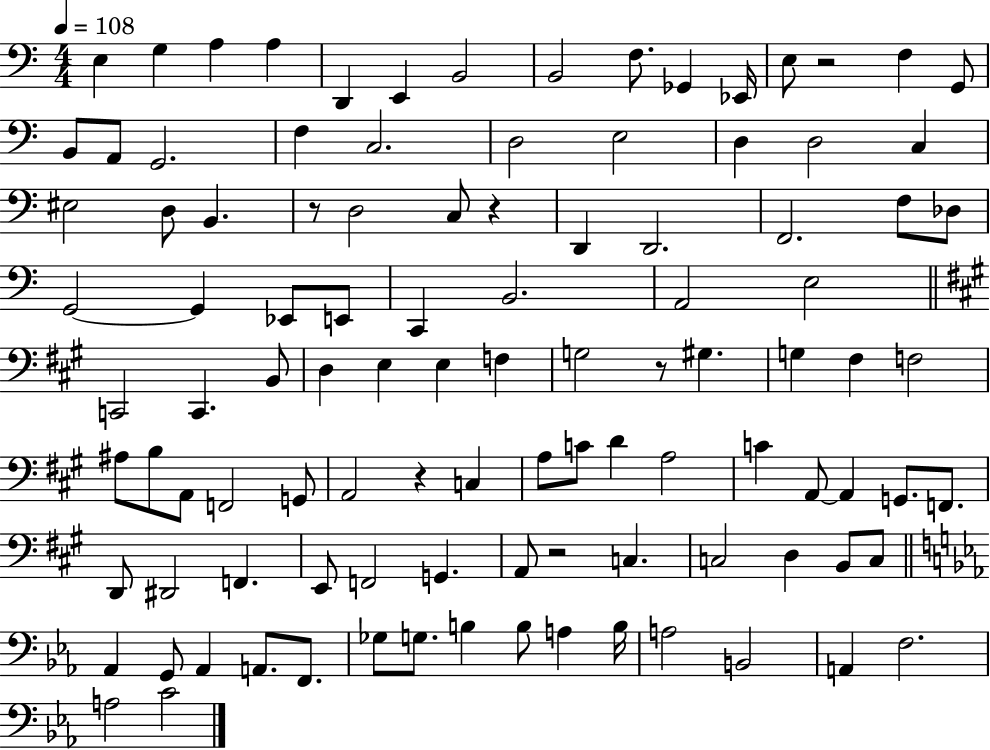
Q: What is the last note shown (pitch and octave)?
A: C4